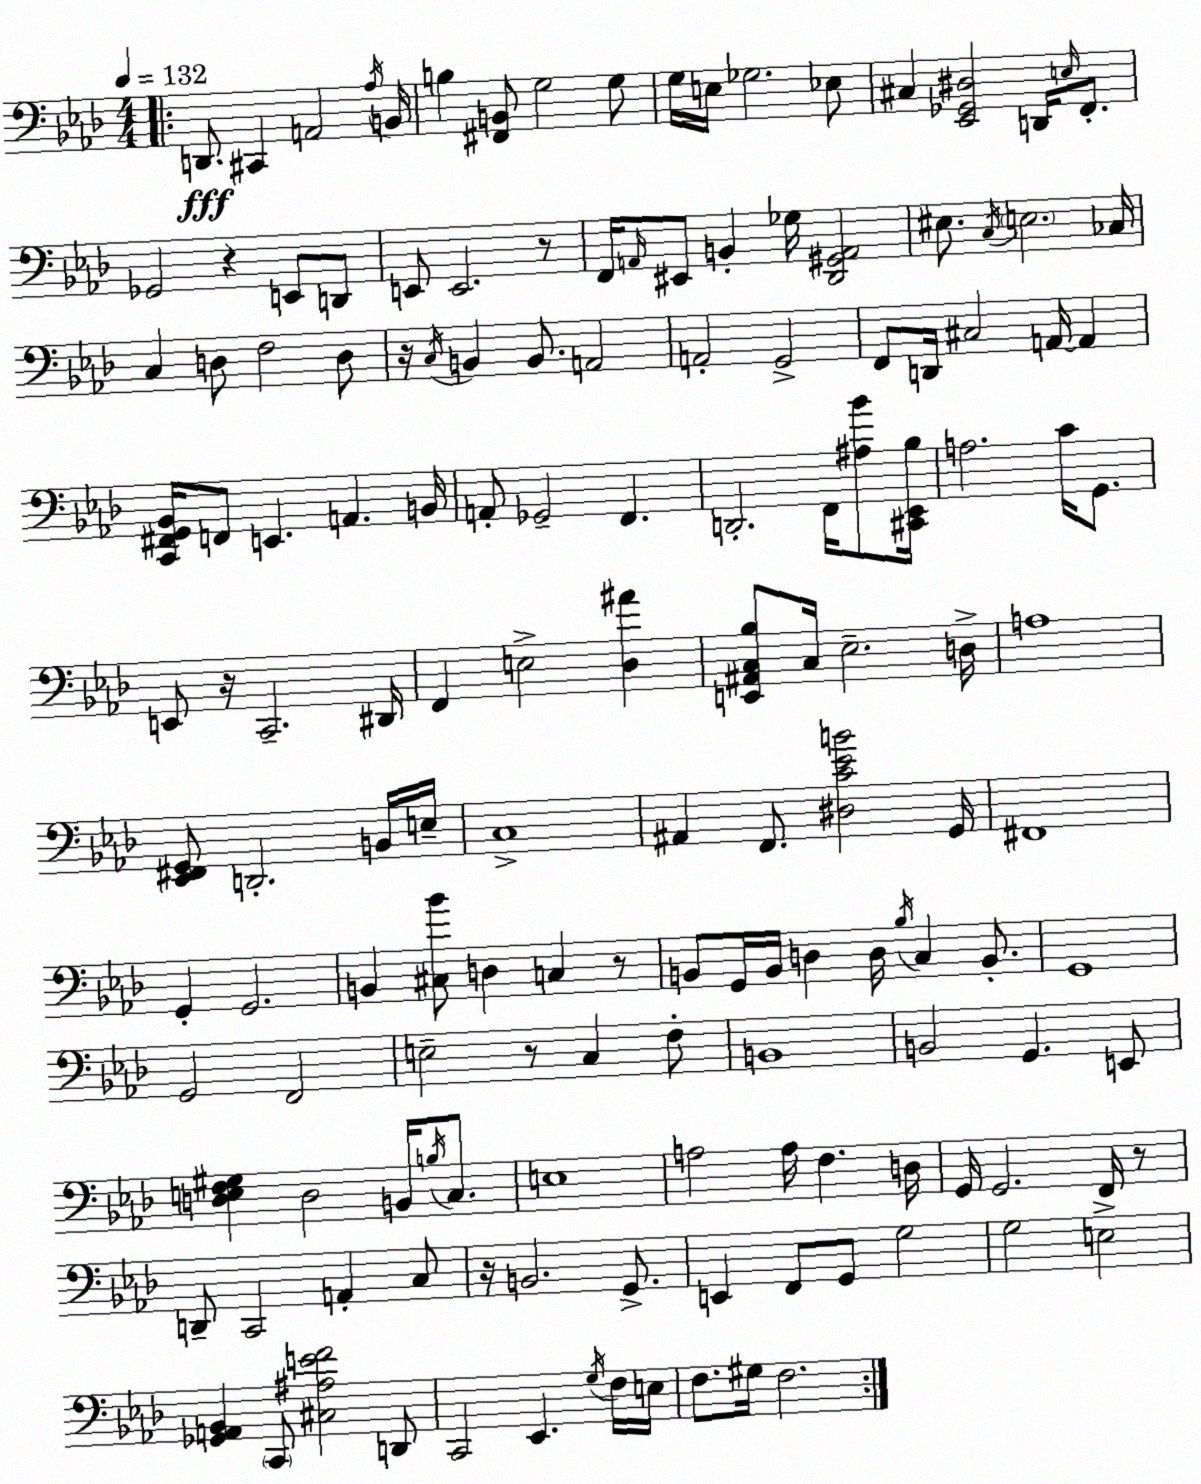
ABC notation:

X:1
T:
M:4/4
L:1/8
Q:1/4=132
K:Fm clef=bass
|: !fff!=D,,3/2 ^C,,2 =A,,4 {/_A,/2} =B,,/2 | =B,2 [^F,,=B,,] G,4 G, | G,/2 =E,/2 _G,6 _E, | ^C,2 [E,,_G,,^D,]4 =D,,/2 {=E,/2} .F,,3/2 |
_G,,4 z2 =E,, =D,, | =E,, =E,,6 z | F,,/2 {=A,,/2} ^E,, .=B,,2 _G,/2 [D,,^G,,=A,,]4 | ^E,3/2 {/C,/2} =E,6 _C,/2 |
C,2 =D, F,4 =D, | z/2 {/C,/2} =B,,2 =B,,3/2 =A,,4 | .=A,,4 !accent!G,,4 | F,, =D,,/2 ^C,4 =A,,/2- =A,,2 |
[C,,^F,,G,,B,,]/2 =F,, =E,,3 =A,,3 =B,,/2 | .=A,, !tenuto!_G,,4 F,,3 | .=D,,6 F,,/2 [^A,B] [^C,,E,,B,]/2 | =A,6 C/2 G,,3/2 |
=E,, z/2 !tenuto!C,,6 ^D,,/2 | F,,2 !accent!=E,4 [D,^A]2 | [=E,,^A,,C,B,] C,/2 !tenuto!_E,6 !accent!=D,/2 | =A,8 |
[E,,^F,,G,,] .=D,,6 =B,,/2 !tenuto!=E,/2 | !accent!C,8 | ^A,,2 F,,3/2 [^D,CE=B]4 G,,/2 | ^F,,8 |
.G,,2 G,,6 | =B,,2 [^C,_B] =D,2 =C,2 z | =B,, G,,/2 =B,,/2 =D,2 =D,/2 {/_B,/2} C,2 .=B,,3/2 | G,,8 |
G,,4 F,,4 | !tenuto!=E,4 z C,2 .F, | =B,,8 | =B,,4 G,,3 =E,, |
[=D,=E,F,^G,]2 =D,4 =B,,/2 {/=B,/2} C,3/2 | =E,8 | =A,4 =A,/2 F,3 =D,/2 | G,,/2 G,,6 F,,/2 z |
!tenuto!=D,, C,,4 .=A,,2 C, | z/2 =B,,6 !accent!G,,3/2 | =E,,2 F,, G,, G,4 | G,4 !accent!=E,4 |
[_G,,=A,,B,,]2 C,, [^C,^A,=EF]4 =D,, | C,,4 E,,3 {/G,/2} F,/2 =E,/2 | F,3/2 ^G,/2 F,6 :|